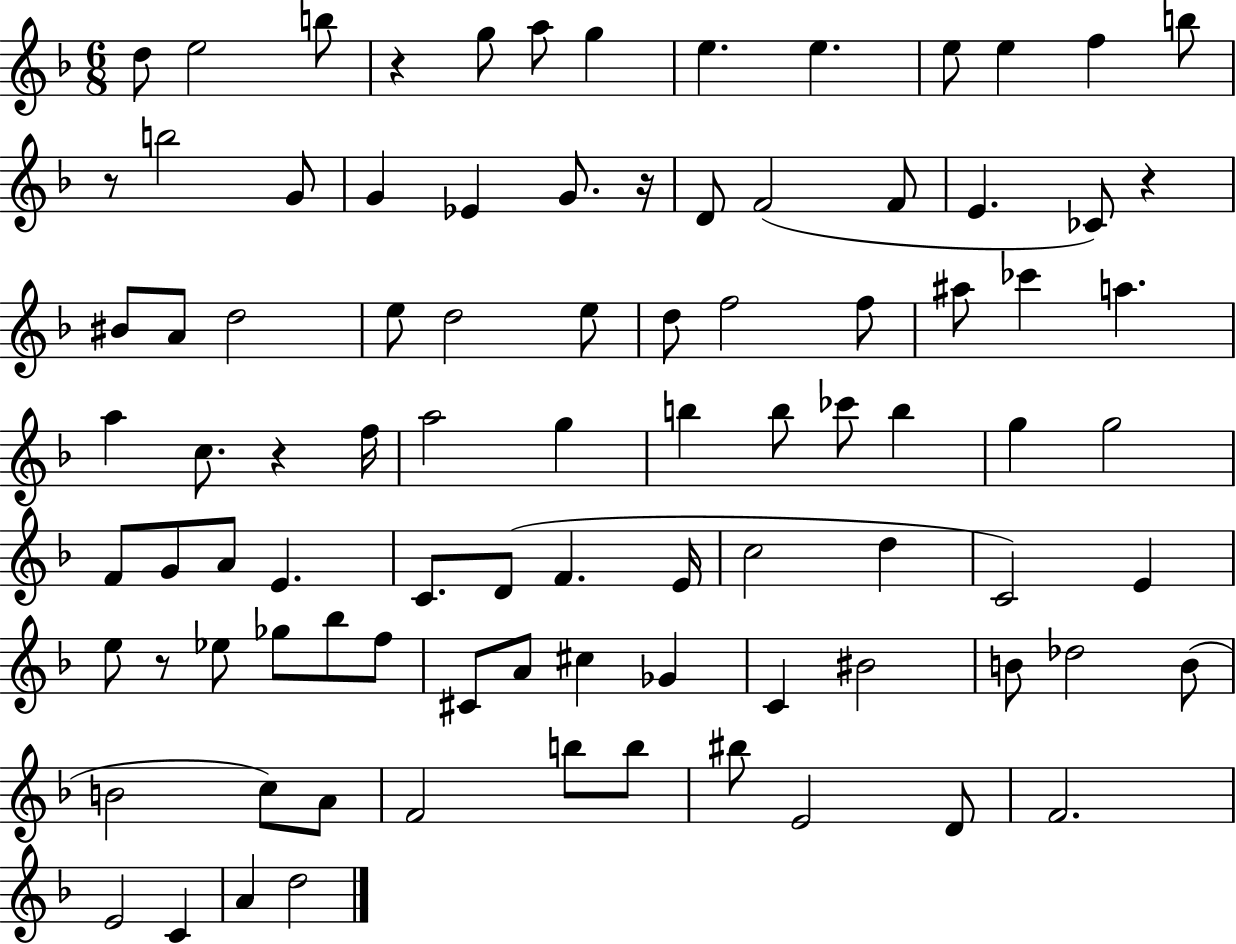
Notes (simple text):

D5/e E5/h B5/e R/q G5/e A5/e G5/q E5/q. E5/q. E5/e E5/q F5/q B5/e R/e B5/h G4/e G4/q Eb4/q G4/e. R/s D4/e F4/h F4/e E4/q. Cb4/e R/q B#4/e A4/e D5/h E5/e D5/h E5/e D5/e F5/h F5/e A#5/e Cb6/q A5/q. A5/q C5/e. R/q F5/s A5/h G5/q B5/q B5/e Cb6/e B5/q G5/q G5/h F4/e G4/e A4/e E4/q. C4/e. D4/e F4/q. E4/s C5/h D5/q C4/h E4/q E5/e R/e Eb5/e Gb5/e Bb5/e F5/e C#4/e A4/e C#5/q Gb4/q C4/q B#4/h B4/e Db5/h B4/e B4/h C5/e A4/e F4/h B5/e B5/e B#5/e E4/h D4/e F4/h. E4/h C4/q A4/q D5/h